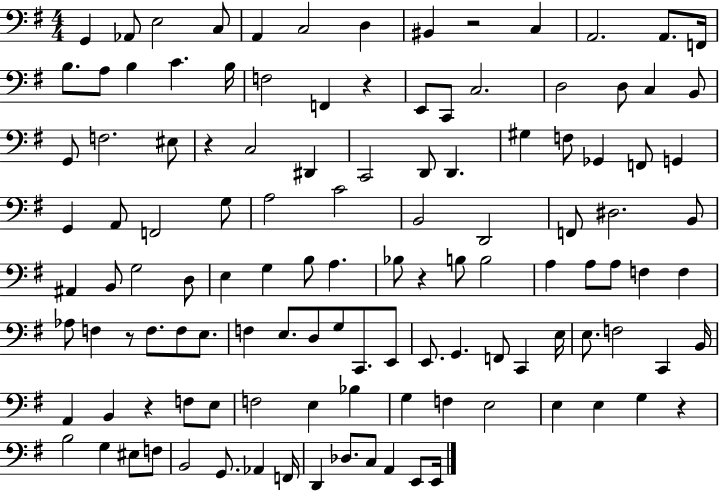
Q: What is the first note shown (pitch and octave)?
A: G2